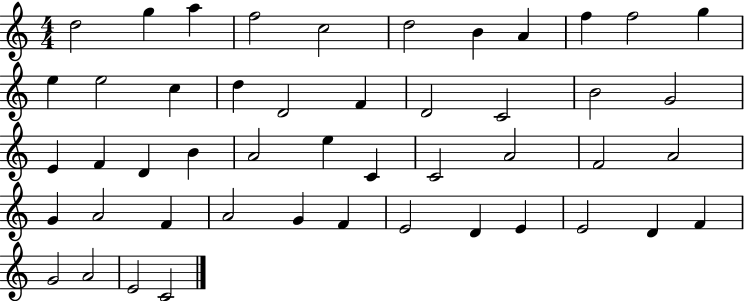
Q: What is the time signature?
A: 4/4